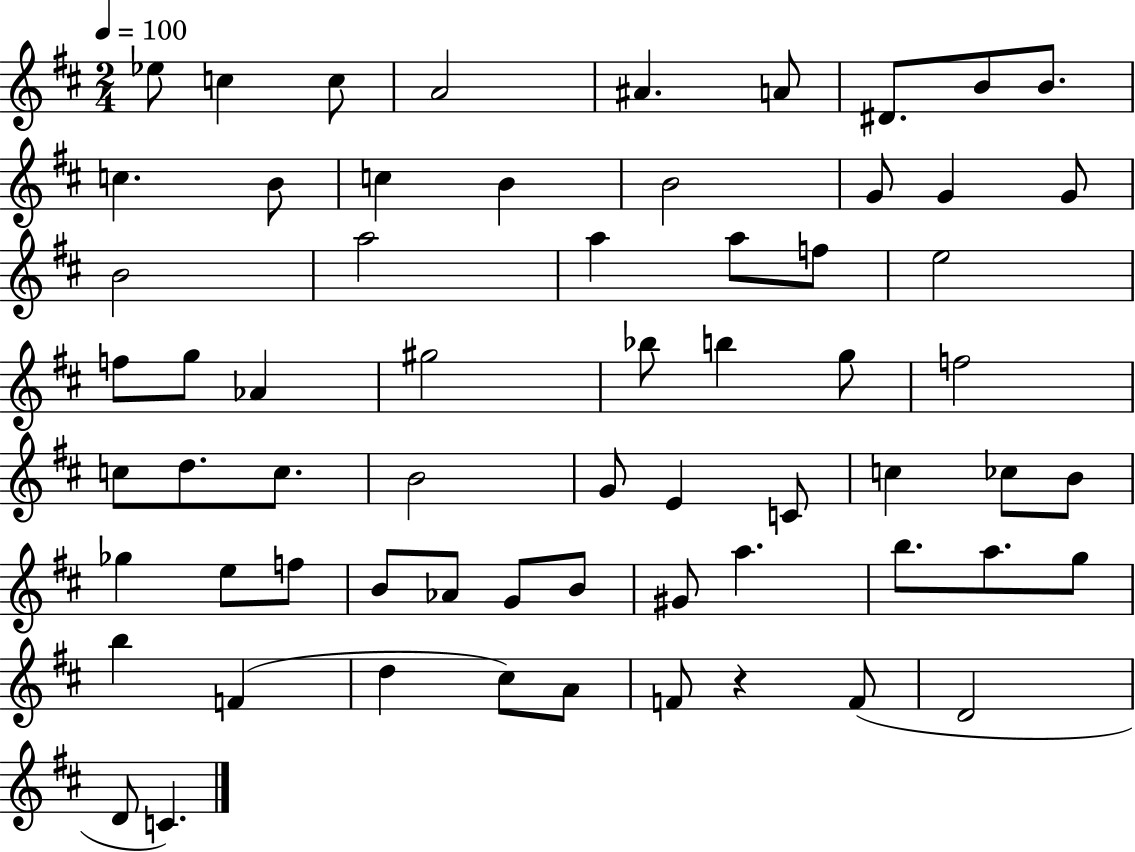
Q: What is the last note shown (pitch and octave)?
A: C4